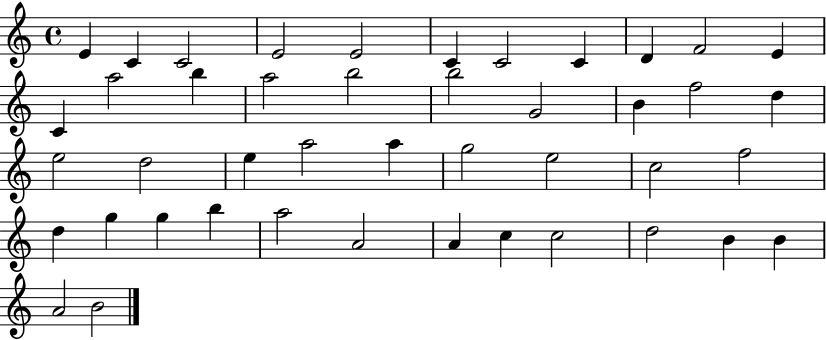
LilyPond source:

{
  \clef treble
  \time 4/4
  \defaultTimeSignature
  \key c \major
  e'4 c'4 c'2 | e'2 e'2 | c'4 c'2 c'4 | d'4 f'2 e'4 | \break c'4 a''2 b''4 | a''2 b''2 | b''2 g'2 | b'4 f''2 d''4 | \break e''2 d''2 | e''4 a''2 a''4 | g''2 e''2 | c''2 f''2 | \break d''4 g''4 g''4 b''4 | a''2 a'2 | a'4 c''4 c''2 | d''2 b'4 b'4 | \break a'2 b'2 | \bar "|."
}